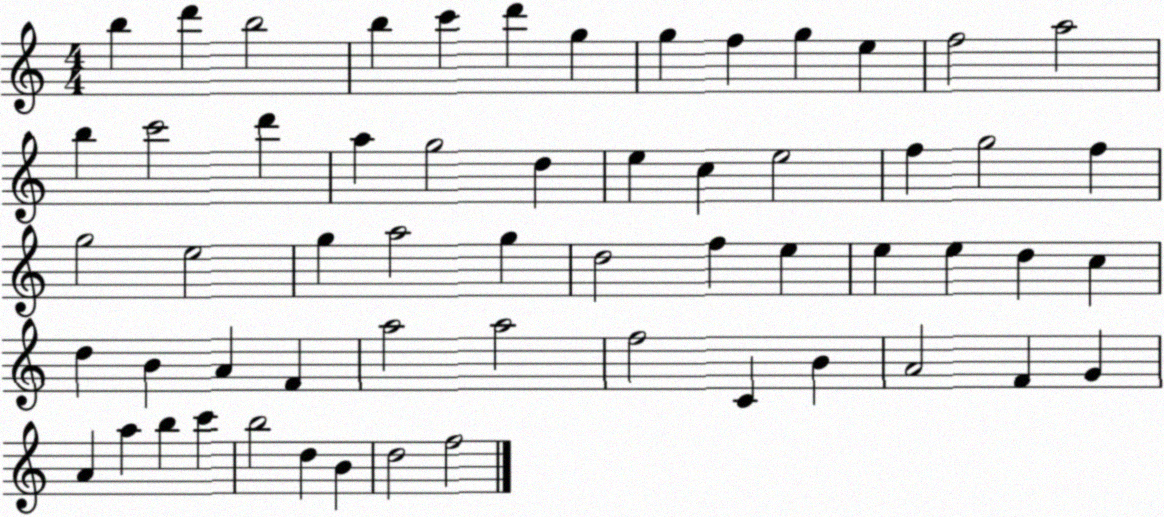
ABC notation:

X:1
T:
M:4/4
L:1/8
K:C
b2 d'2 b4 | b2 c'2 d'2 g2 | g2 f2 g2 e2 | f4 a4 |
b2 c'4 d'2 | a2 g4 d2 | e2 c2 e4 | f2 g4 f2 |
g4 e4 | g2 a4 g2 | d4 f2 e2 | e2 e2 d2 c2 |
d2 B2 A2 F2 | a4 a4 | f4 C2 B2 | A4 F2 G2 |
A2 a2 b2 c'2 | b4 d2 B2 | d4 f4 |]